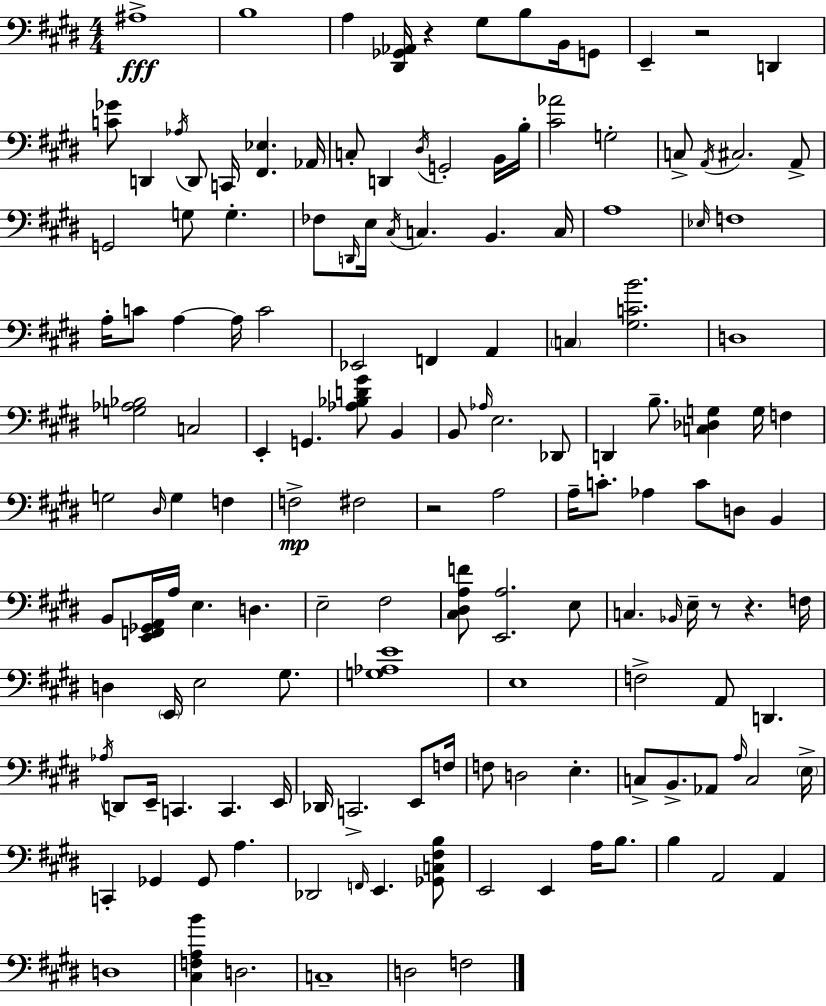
X:1
T:
M:4/4
L:1/8
K:E clef=bass
!fff!!accent!^A,8 | B,8 | A,2 [D,,_G,,_A,,]/2 z2 ^G, B, B,,/2 =G,, | !tenuto!E,,2 z4 =D,,2 |
[=C_G] =D,,2 {/_A,/2} =D,, =C,,/2 [F,,_E,]3 _A,,/2 | .=C, =D,,2 {/^D,/2} .=G,,4 B,,/2 .B,/2 | [C_A]4 .=G,4 | !accent!=C, {/A,,/2} ^C,6 !accent!A,, |
=G,,4 =G, .=G,3 | _F, {=D,,/2} E,/2 {/C,/2} =C,3 B,,3 =C,/2 | A,8 | {_E,/2} =F,8 |
.A,/2 =C A,2- A,/2 =C4 | _E,,4 =F,,2 A,,2 | =C,2 [G,=CB]6 | =D,8 |
[=G,_A,_B,]4 =C,4 | .E,,2 =G,,3 [_A,_B,=D^G] =B,,2 | B,, {_A,/2} E,6 _D,, | =D,,2 !tenuto!B,3/2 [=C,_D,=G,]2 =G,/2 =F,2 |
=G,4 {D,/2} =G,2 =F,2 | !mp!!accent!=F,4 ^F,4 | z4 A,4 | !tenuto!A,/2 .=C3/2 _A,2 =C =D, B,,2 |
B,, [E,,=F,,_G,,A,,]/2 A,/2 E,3 =D,3 | !tenuto!E,4 F,4 | [C,D,A,=F] [E,,A,]6 E, | =C,3 {_B,,/2} !tenuto!E,/2 z z3 =F,/2 |
=D,2 E,,/2 E,4 G,3/2 | [=G,_A,E]8 | E,8 | !accent!=F,4 A,, =D,,3 |
{/_A,/2} =D,, !tenuto!E,,/2 =C,,3 =C,,3 E,,/2 | _D,,/2 !accent!=C,,6 E,, =F,/2 | =F, =D,4 .E,3 | !accent!=C, !accent!B,,3/2 _A,, {=A,/2} =C,4 !accent!E,/2 |
.=C,,2 _G,,2 _G,, A,3 | _D,,4 {=F,,/2} E,,3 [_G,,=C,^F,B,] | E,,4 E,,2 A,/2 B,3/2 | B,2 A,,4 A,,2 |
=D,8 | [C,=F,A,B]2 =D,6 | !tenuto!=C,8 | =D,4 =F,4 |]